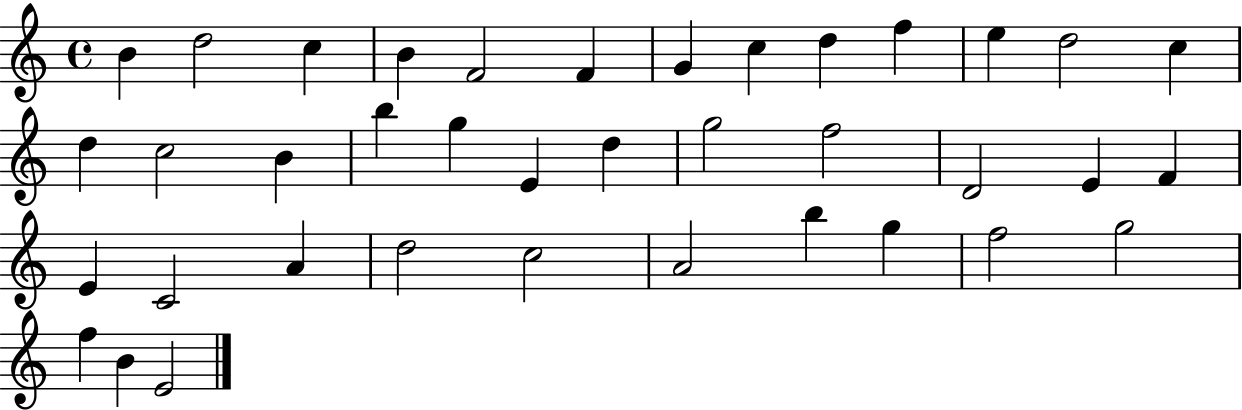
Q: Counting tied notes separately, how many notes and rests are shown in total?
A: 38